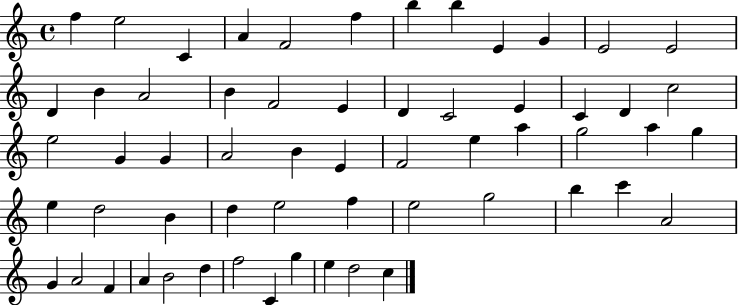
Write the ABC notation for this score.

X:1
T:
M:C
L:1/8
K:C
f2 e4 C2 | A2 F4 f2 | b2 b2 E2 G2 | E4 E4 |
D2 B2 A4 | B2 F4 E2 | D2 C4 E2 | C2 D2 c4 |
e4 G2 G2 | A4 B2 E2 | F4 e2 a2 | g4 a2 g2 |
e2 d4 B2 | d2 e4 f2 | e4 g4 | b2 c'2 A4 |
G2 A4 F2 | A2 B4 d2 | f4 C2 g2 | e2 d4 c2 |]